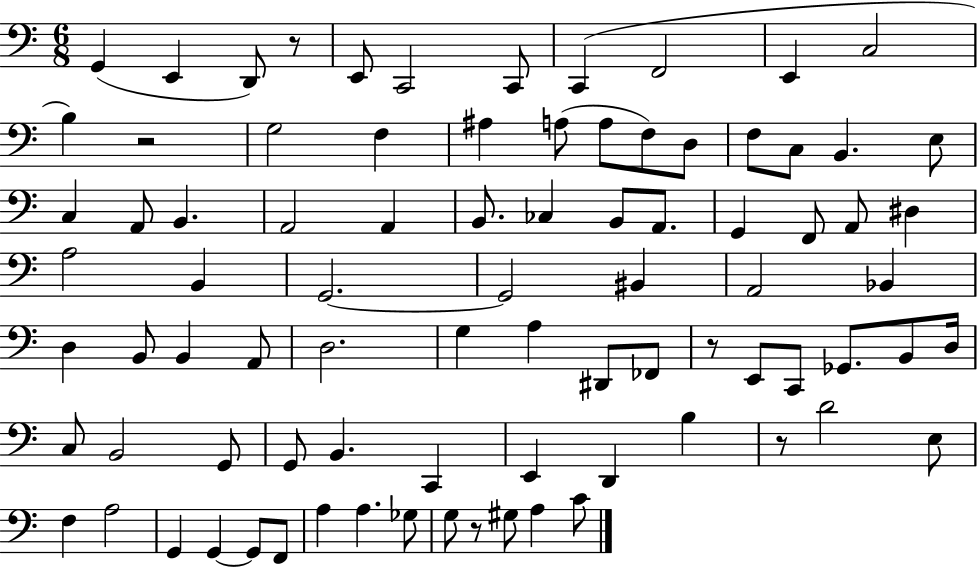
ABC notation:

X:1
T:
M:6/8
L:1/8
K:C clef=bass
(G,,2 E,,2 D,,) z | E,, C,,4 C,, | (C,,2 F,,4 | E,,2 C,4 |
B,2) z4 | G,4 F,2 | ^A,2 (=A, =A, F,) D, | F, C, B,,3 E, |
C,2 A,, B,,3 | A,,4 A,,2 | B,,3/2 _C,2 B,, A,,3/2 | G,,2 F,, A,, ^D,2 |
A,4 B,,2 | G,,6- | G,,4 ^B,,2 | A,,4 _B,,2 |
D,2 B,, B,,2 A,, | D,6 | G,2 A,2 ^D,, _F,, | z E,, C,, _G,,3/2 B,, D,/2 |
C, B,,4 G,, | G,, B,,3 C,,2 | E,,2 D,,2 B,2 | z D4 E, |
F,2 A,4 | G,,2 G,,2- G,, F,, | A,2 A,3 _G, | G, z ^G, A,2 C |]